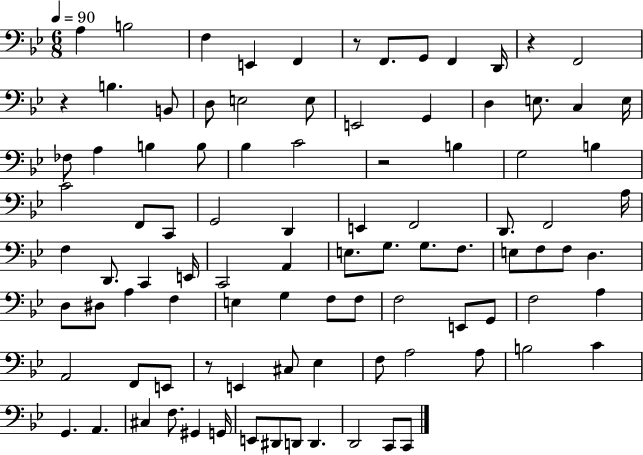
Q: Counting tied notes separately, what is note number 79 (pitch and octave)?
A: G2